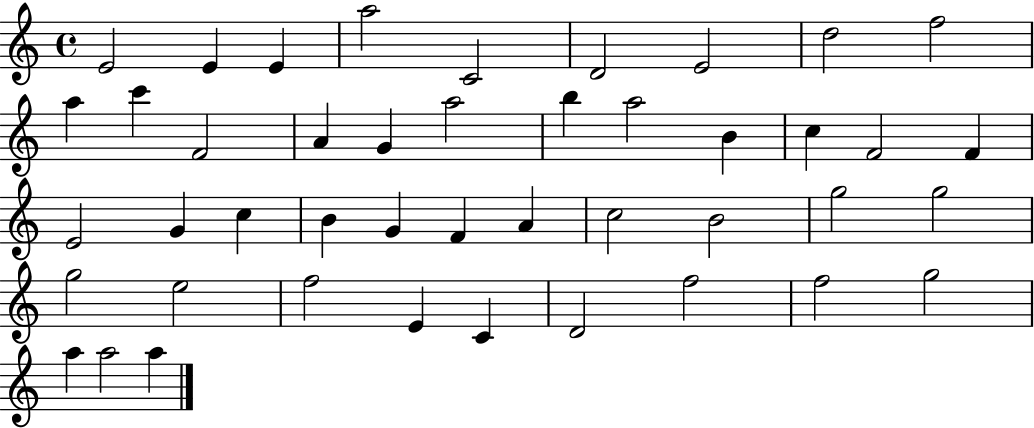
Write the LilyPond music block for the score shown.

{
  \clef treble
  \time 4/4
  \defaultTimeSignature
  \key c \major
  e'2 e'4 e'4 | a''2 c'2 | d'2 e'2 | d''2 f''2 | \break a''4 c'''4 f'2 | a'4 g'4 a''2 | b''4 a''2 b'4 | c''4 f'2 f'4 | \break e'2 g'4 c''4 | b'4 g'4 f'4 a'4 | c''2 b'2 | g''2 g''2 | \break g''2 e''2 | f''2 e'4 c'4 | d'2 f''2 | f''2 g''2 | \break a''4 a''2 a''4 | \bar "|."
}